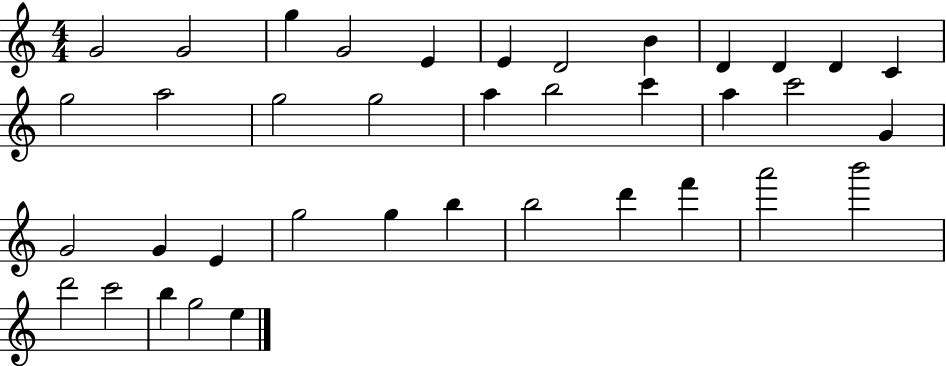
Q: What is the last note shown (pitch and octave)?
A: E5